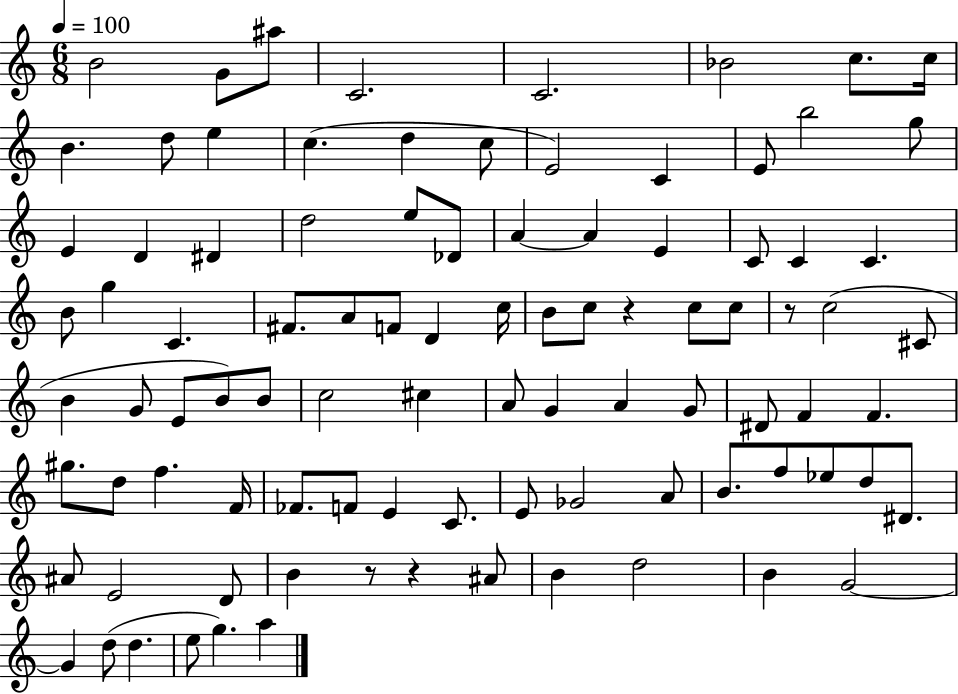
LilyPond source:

{
  \clef treble
  \numericTimeSignature
  \time 6/8
  \key c \major
  \tempo 4 = 100
  b'2 g'8 ais''8 | c'2. | c'2. | bes'2 c''8. c''16 | \break b'4. d''8 e''4 | c''4.( d''4 c''8 | e'2) c'4 | e'8 b''2 g''8 | \break e'4 d'4 dis'4 | d''2 e''8 des'8 | a'4~ a'4 e'4 | c'8 c'4 c'4. | \break b'8 g''4 c'4. | fis'8. a'8 f'8 d'4 c''16 | b'8 c''8 r4 c''8 c''8 | r8 c''2( cis'8 | \break b'4 g'8 e'8 b'8) b'8 | c''2 cis''4 | a'8 g'4 a'4 g'8 | dis'8 f'4 f'4. | \break gis''8. d''8 f''4. f'16 | fes'8. f'8 e'4 c'8. | e'8 ges'2 a'8 | b'8. f''8 ees''8 d''8 dis'8. | \break ais'8 e'2 d'8 | b'4 r8 r4 ais'8 | b'4 d''2 | b'4 g'2~ | \break g'4 d''8( d''4. | e''8 g''4.) a''4 | \bar "|."
}